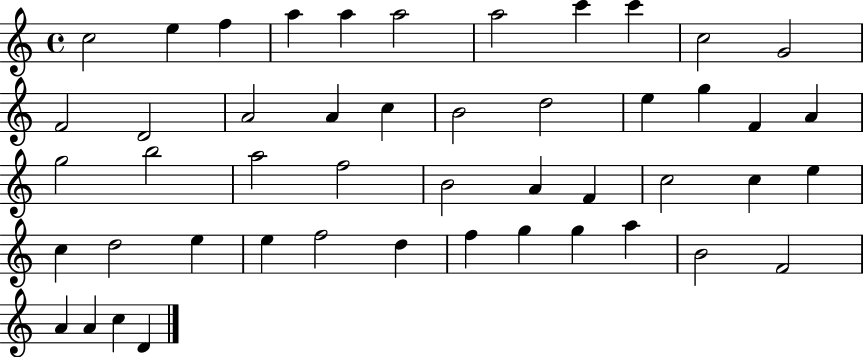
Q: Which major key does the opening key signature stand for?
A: C major